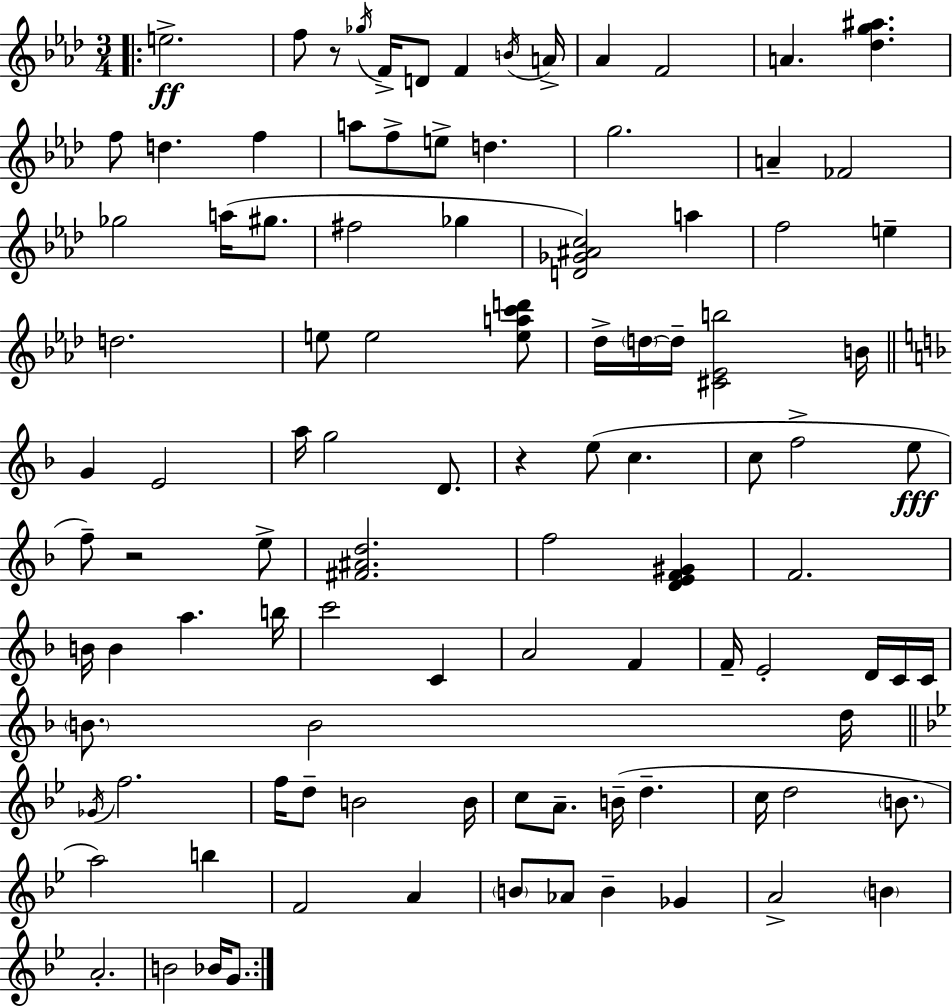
E5/h. F5/e R/e {Gb5/s} F4/s D4/e F4/q {B4/s} A4/s Ab4/q F4/h A4/q. [Db5,G5,A#5]/q. F5/e D5/q. F5/q A5/e F5/e E5/e D5/q. G5/h. A4/q Fb4/h Gb5/h A5/s G#5/e. F#5/h Gb5/q [D4,Gb4,A#4,C5]/h A5/q F5/h E5/q D5/h. E5/e E5/h [E5,A5,C6,D6]/e Db5/s D5/s D5/s [C#4,Eb4,B5]/h B4/s G4/q E4/h A5/s G5/h D4/e. R/q E5/e C5/q. C5/e F5/h E5/e F5/e R/h E5/e [F#4,A#4,D5]/h. F5/h [D4,E4,F4,G#4]/q F4/h. B4/s B4/q A5/q. B5/s C6/h C4/q A4/h F4/q F4/s E4/h D4/s C4/s C4/s B4/e. B4/h D5/s {Gb4/s} F5/h. F5/s D5/e B4/h B4/s C5/e A4/e. B4/s D5/q. C5/s D5/h B4/e. A5/h B5/q F4/h A4/q B4/e Ab4/e B4/q Gb4/q A4/h B4/q A4/h. B4/h Bb4/s G4/e.